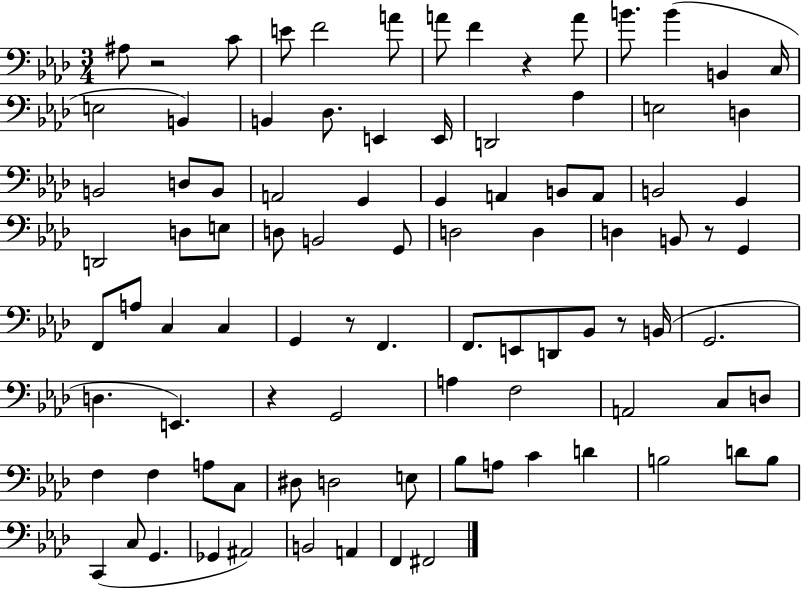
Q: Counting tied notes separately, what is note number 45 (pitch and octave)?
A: F2